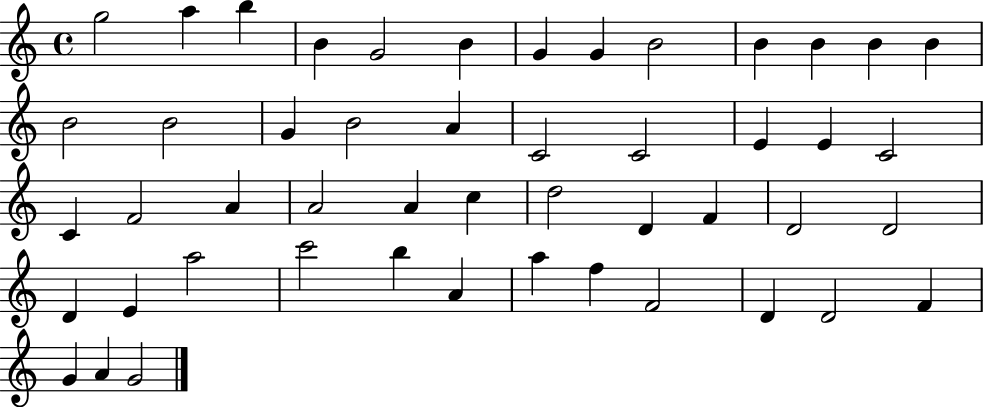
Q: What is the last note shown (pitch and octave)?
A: G4